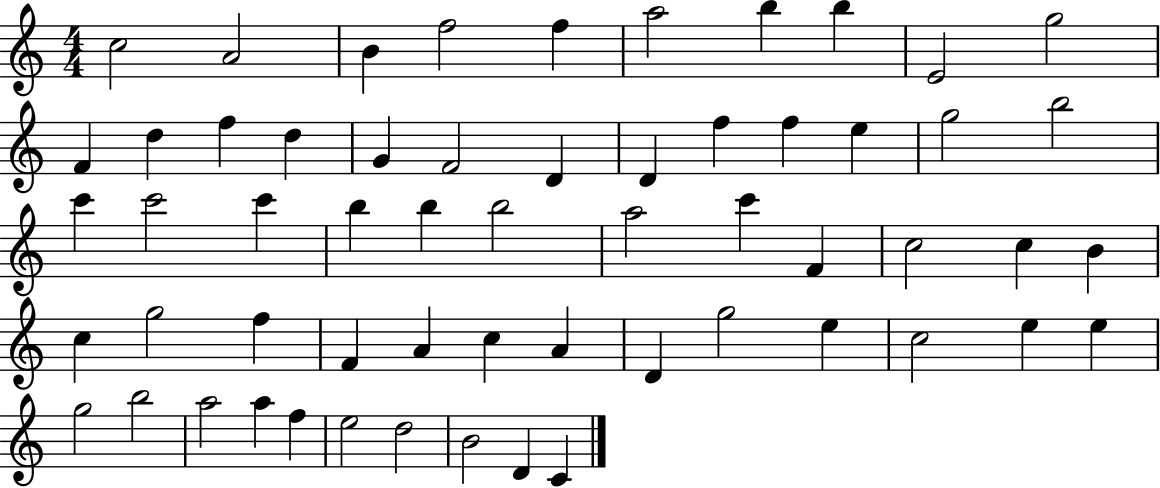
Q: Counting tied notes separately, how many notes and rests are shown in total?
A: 58